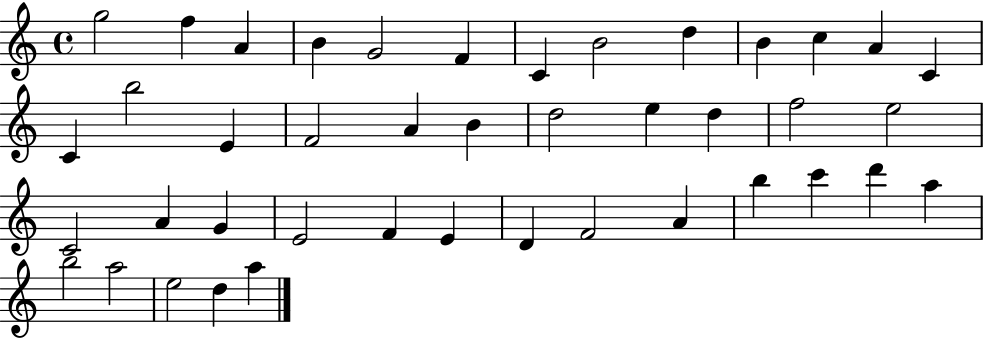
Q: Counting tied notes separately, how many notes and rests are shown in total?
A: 42